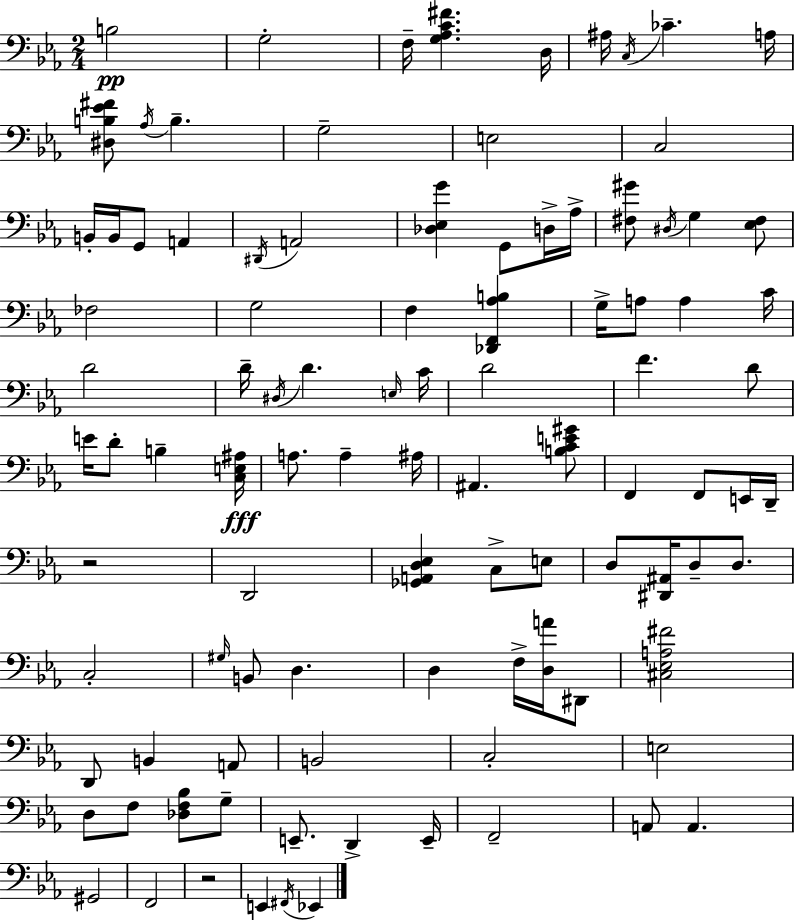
B3/h G3/h F3/s [G3,Ab3,C4,F#4]/q. D3/s A#3/s {C3/s} Cb4/q. A3/s [D#3,B3,Eb4,F#4]/e {Ab3/s} B3/q. G3/h E3/h C3/h B2/s B2/s G2/e A2/q {D#2/s} A2/h [Db3,Eb3,G4]/q G2/e D3/s Ab3/s [F#3,G#4]/e {D#3/s} G3/q [Eb3,F#3]/e Fb3/h G3/h F3/q [Db2,F2,Ab3,B3]/q G3/s A3/e A3/q C4/s D4/h D4/s {D#3/s} D4/q. {E3/s} C4/s D4/h F4/q. D4/e E4/s D4/e B3/q [C3,E3,A#3]/s A3/e. A3/q A#3/s A#2/q. [B3,C4,E4,G#4]/e F2/q F2/e E2/s D2/s R/h D2/h [Gb2,A2,D3,Eb3]/q C3/e E3/e D3/e [D#2,A#2]/s D3/e D3/e. C3/h {G#3/s} B2/e D3/q. D3/q F3/s [D3,A4]/s D#2/e [C#3,Eb3,A3,F#4]/h D2/e B2/q A2/e B2/h C3/h E3/h D3/e F3/e [Db3,F3,Bb3]/e G3/e E2/e. D2/q E2/s F2/h A2/e A2/q. G#2/h F2/h R/h E2/q {F#2/s} Eb2/q